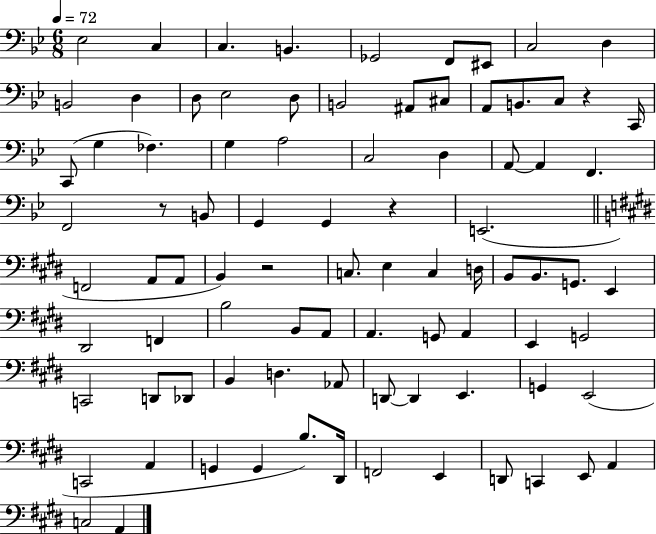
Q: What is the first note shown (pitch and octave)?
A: Eb3